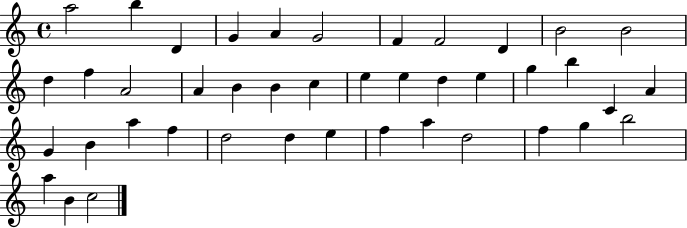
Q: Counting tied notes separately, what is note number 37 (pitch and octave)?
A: F5